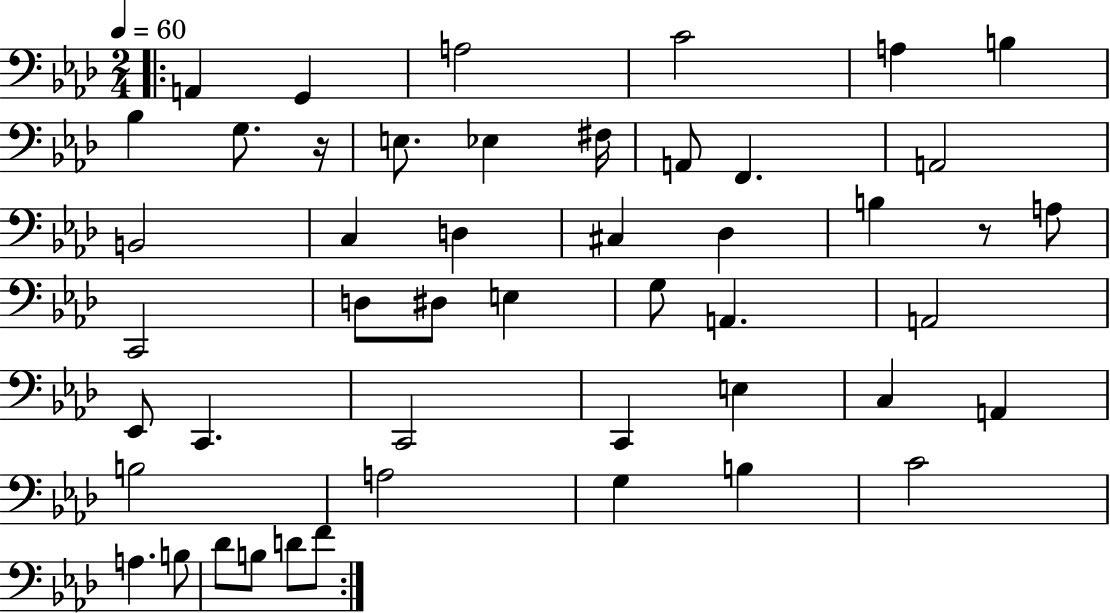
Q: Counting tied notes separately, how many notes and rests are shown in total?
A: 48